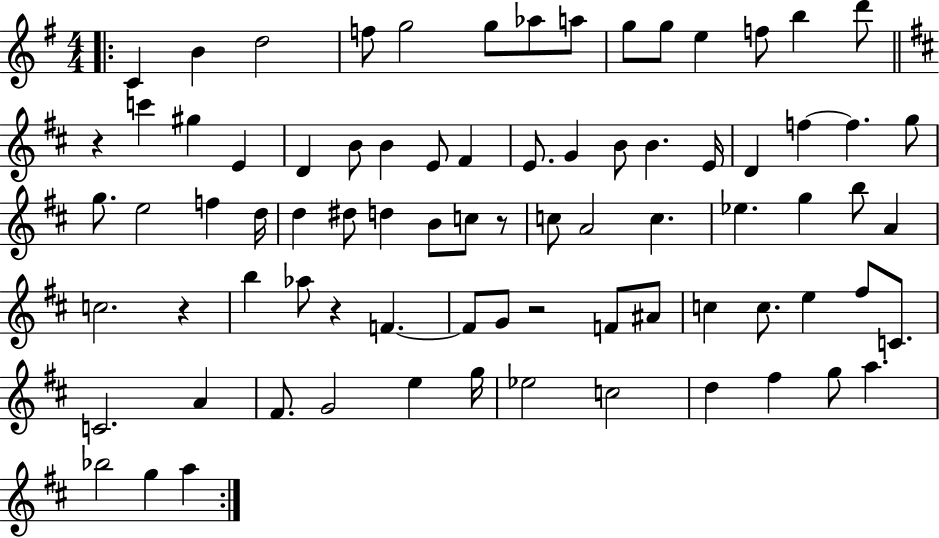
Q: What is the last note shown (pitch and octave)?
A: A5